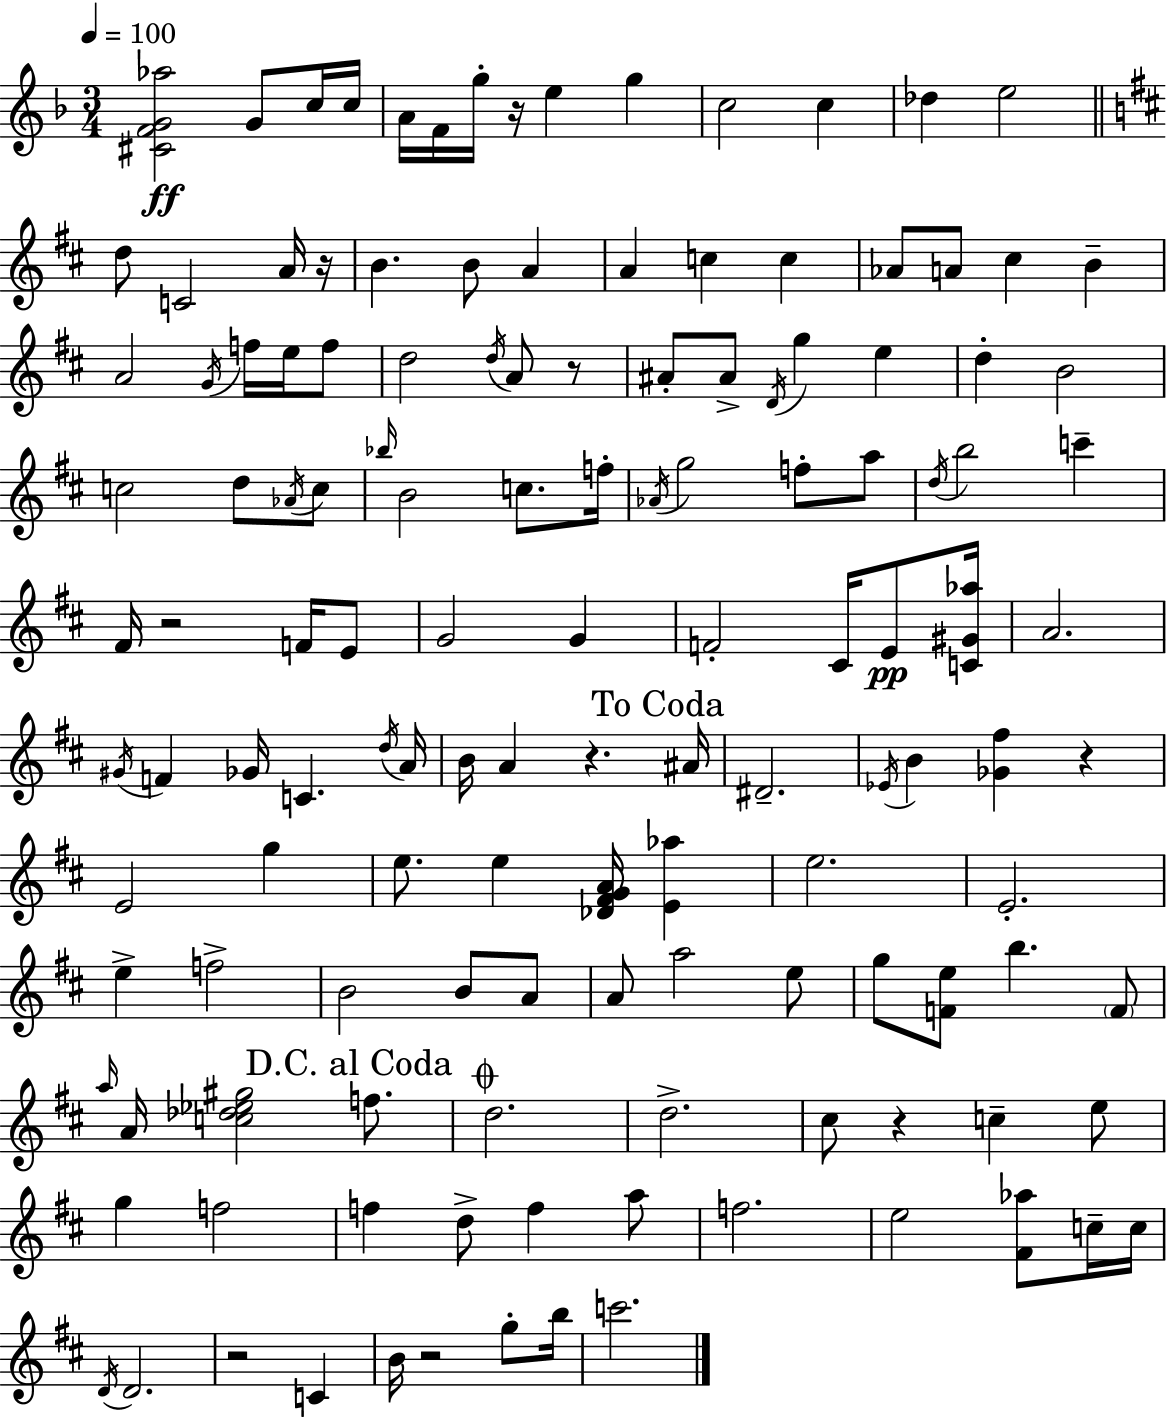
{
  \clef treble
  \numericTimeSignature
  \time 3/4
  \key f \major
  \tempo 4 = 100
  <cis' f' g' aes''>2\ff g'8 c''16 c''16 | a'16 f'16 g''16-. r16 e''4 g''4 | c''2 c''4 | des''4 e''2 | \break \bar "||" \break \key d \major d''8 c'2 a'16 r16 | b'4. b'8 a'4 | a'4 c''4 c''4 | aes'8 a'8 cis''4 b'4-- | \break a'2 \acciaccatura { g'16 } f''16 e''16 f''8 | d''2 \acciaccatura { d''16 } a'8 r8 | ais'8-. ais'8-> \acciaccatura { d'16 } g''4 e''4 | d''4-. b'2 | \break c''2 d''8 \acciaccatura { aes'16 } c''8 | \grace { bes''16 } b'2 c''8. f''16-. | \acciaccatura { aes'16 } g''2 f''8-. a''8 | \acciaccatura { d''16 } b''2 c'''4-- | \break fis'16 r2 f'16 e'8 | g'2 g'4 | f'2-. cis'16 e'8\pp <c' gis' aes''>16 | a'2. | \break \acciaccatura { gis'16 } f'4 ges'16 c'4. \acciaccatura { d''16 } a'16 | b'16 a'4 r4. ais'16 | \once \override Score.RehearsalMark.break-visibility = #begin-of-line-invisible \once \override Score.RehearsalMark.self-alignment-X = #RIGHT \mark "To Coda" dis'2.-- | \acciaccatura { ees'16 } b'4 <ges' fis''>4 r4 | \break e'2 g''4 | e''8. e''4 <des' fis' g' a'>16 <e' aes''>4 | e''2. | e'2.-. | \break e''4-> f''2-> | b'2 b'8 a'8 | a'8 a''2 e''8 | g''8 <f' e''>8 b''4. \parenthesize f'8 | \break \grace { a''16 } a'16 <c'' des'' ees'' gis''>2 f''8. | \once \override Score.RehearsalMark.break-visibility = #begin-of-line-invisible \once \override Score.RehearsalMark.self-alignment-X = #RIGHT \mark "D.C. al Coda" <>^\markup { \musicglyph "scripts.coda" } d''2. | d''2.-> | cis''8 r4 c''4-- e''8 | \break g''4 f''2 | f''4 d''8-> f''4 a''8 | f''2. | e''2 <fis' aes''>8 c''16-- c''16 | \break \acciaccatura { d'16 } d'2. | r2 c'4 | b'16 r2 g''8-. b''16 | c'''2. | \break \bar "|."
}